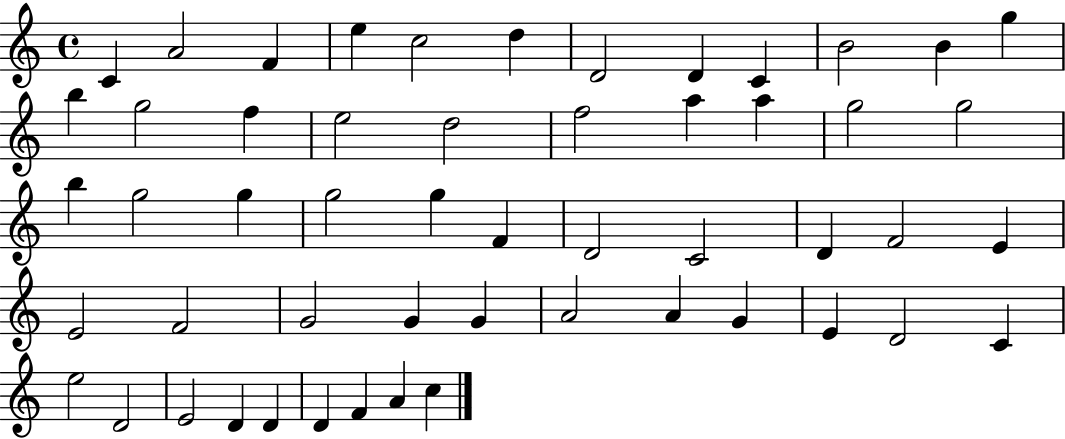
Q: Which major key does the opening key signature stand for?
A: C major